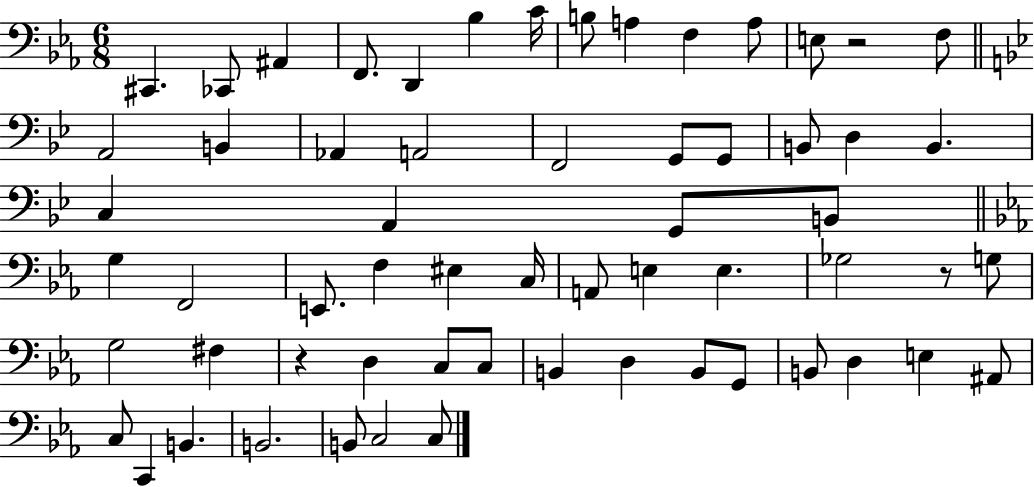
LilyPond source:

{
  \clef bass
  \numericTimeSignature
  \time 6/8
  \key ees \major
  cis,4. ces,8 ais,4 | f,8. d,4 bes4 c'16 | b8 a4 f4 a8 | e8 r2 f8 | \break \bar "||" \break \key bes \major a,2 b,4 | aes,4 a,2 | f,2 g,8 g,8 | b,8 d4 b,4. | \break c4 a,4 g,8 b,8 | \bar "||" \break \key ees \major g4 f,2 | e,8. f4 eis4 c16 | a,8 e4 e4. | ges2 r8 g8 | \break g2 fis4 | r4 d4 c8 c8 | b,4 d4 b,8 g,8 | b,8 d4 e4 ais,8 | \break c8 c,4 b,4. | b,2. | b,8 c2 c8 | \bar "|."
}